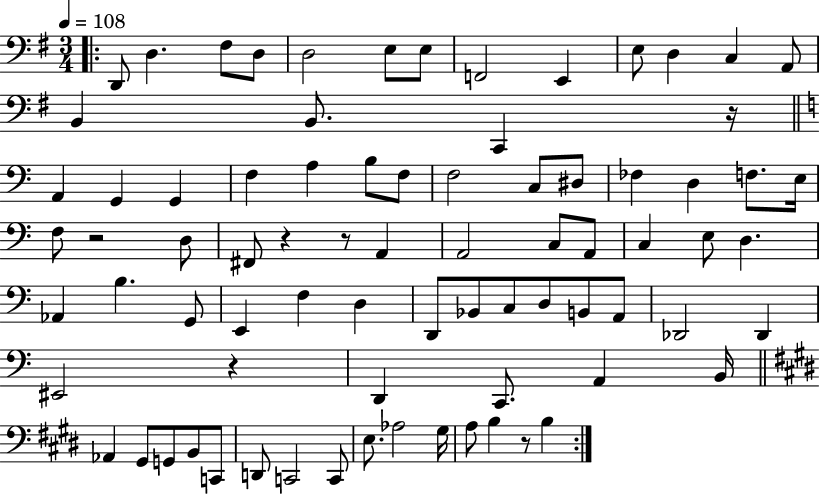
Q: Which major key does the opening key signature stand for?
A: G major